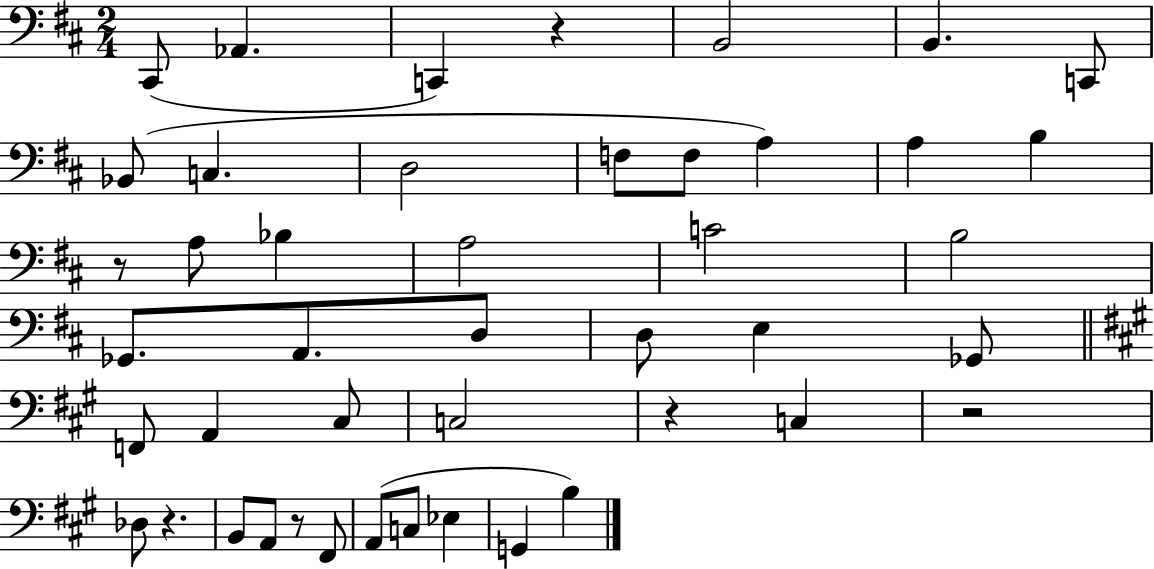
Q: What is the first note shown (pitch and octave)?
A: C#2